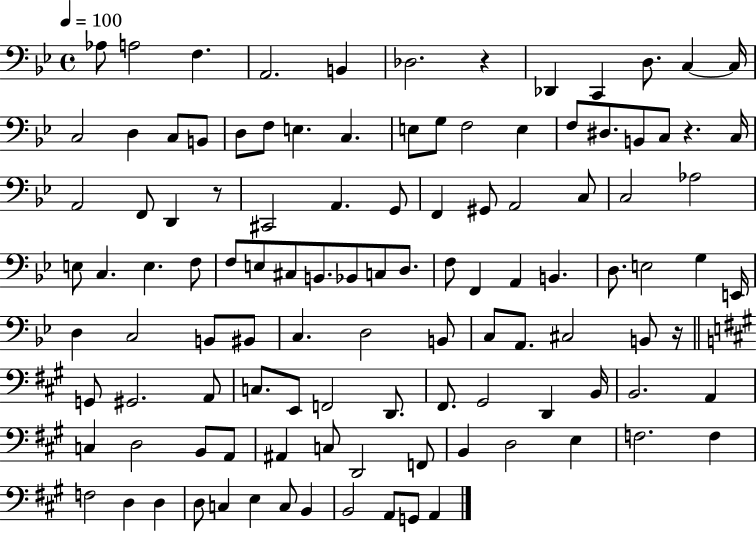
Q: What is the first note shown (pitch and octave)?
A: Ab3